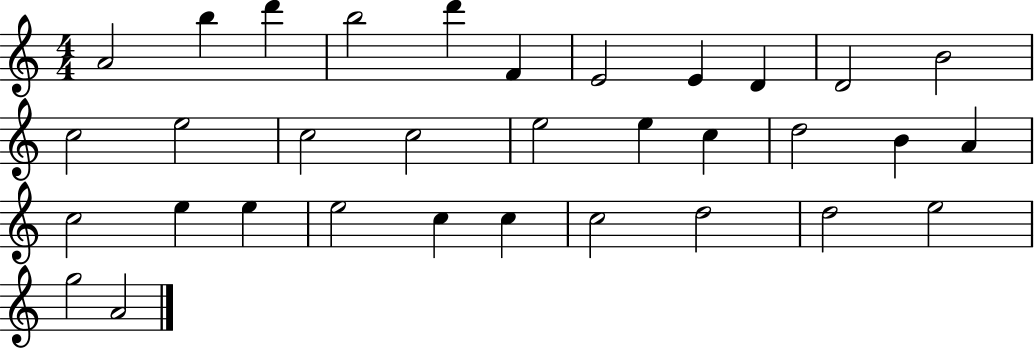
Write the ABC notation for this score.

X:1
T:
M:4/4
L:1/8
K:C
A4 b2 d'2 | b4 d'2 F2 | E4 E2 D2 | D4 B4 |
c4 e4 | c4 c4 | e4 e2 c2 | d4 B2 A2 |
c4 e2 e2 | e4 c2 c2 | c4 d4 | d4 e4 |
g4 A4 |]